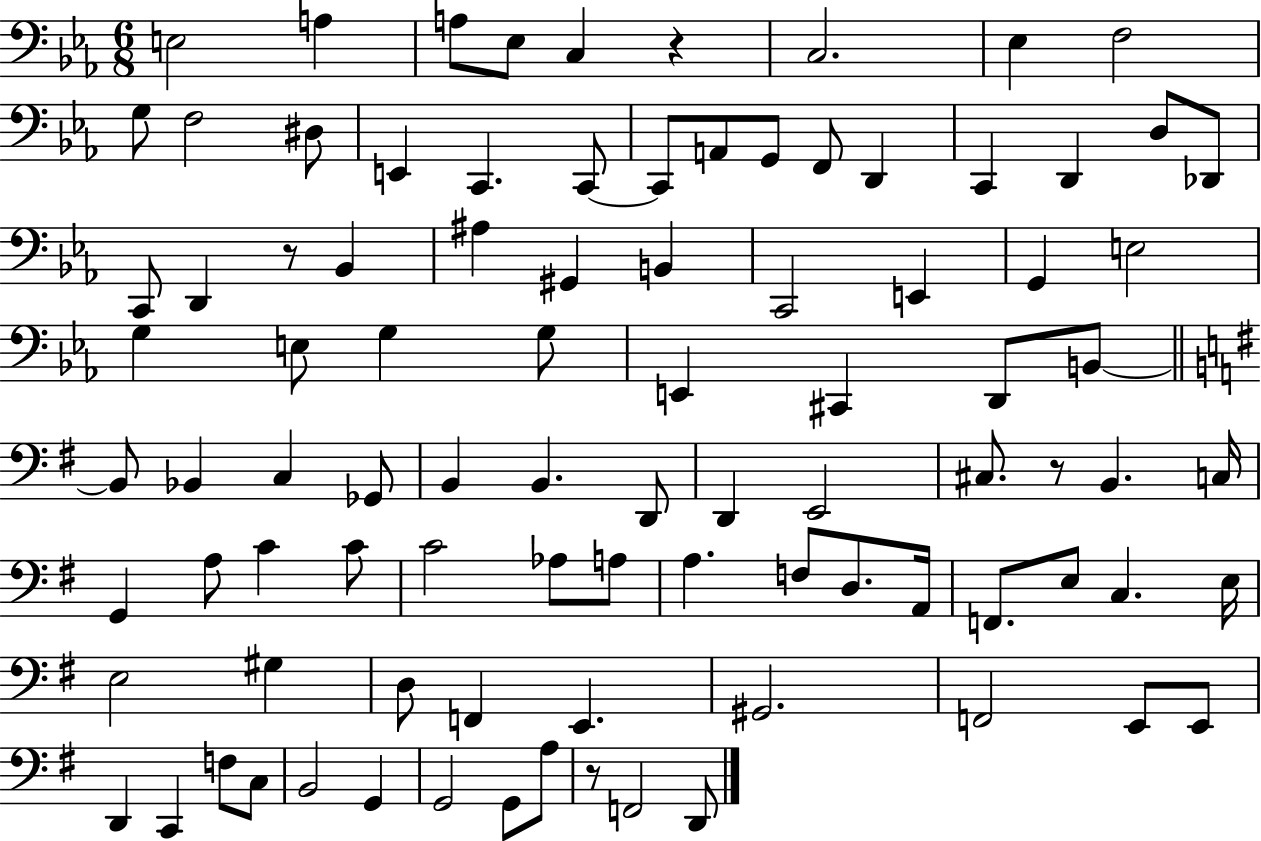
{
  \clef bass
  \numericTimeSignature
  \time 6/8
  \key ees \major
  e2 a4 | a8 ees8 c4 r4 | c2. | ees4 f2 | \break g8 f2 dis8 | e,4 c,4. c,8~ | c,8 a,8 g,8 f,8 d,4 | c,4 d,4 d8 des,8 | \break c,8 d,4 r8 bes,4 | ais4 gis,4 b,4 | c,2 e,4 | g,4 e2 | \break g4 e8 g4 g8 | e,4 cis,4 d,8 b,8~ | \bar "||" \break \key e \minor b,8 bes,4 c4 ges,8 | b,4 b,4. d,8 | d,4 e,2 | cis8. r8 b,4. c16 | \break g,4 a8 c'4 c'8 | c'2 aes8 a8 | a4. f8 d8. a,16 | f,8. e8 c4. e16 | \break e2 gis4 | d8 f,4 e,4. | gis,2. | f,2 e,8 e,8 | \break d,4 c,4 f8 c8 | b,2 g,4 | g,2 g,8 a8 | r8 f,2 d,8 | \break \bar "|."
}